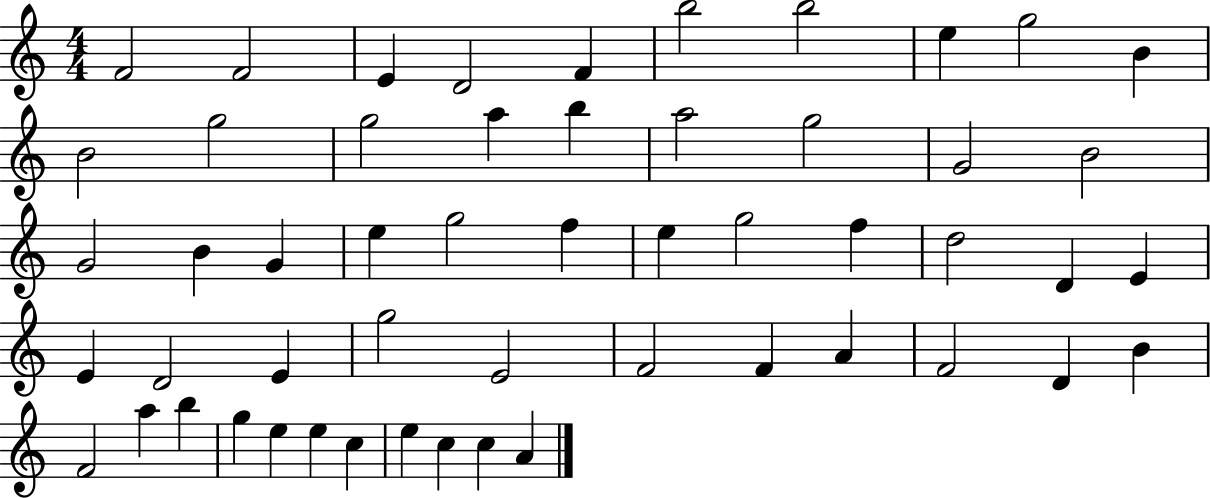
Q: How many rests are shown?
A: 0